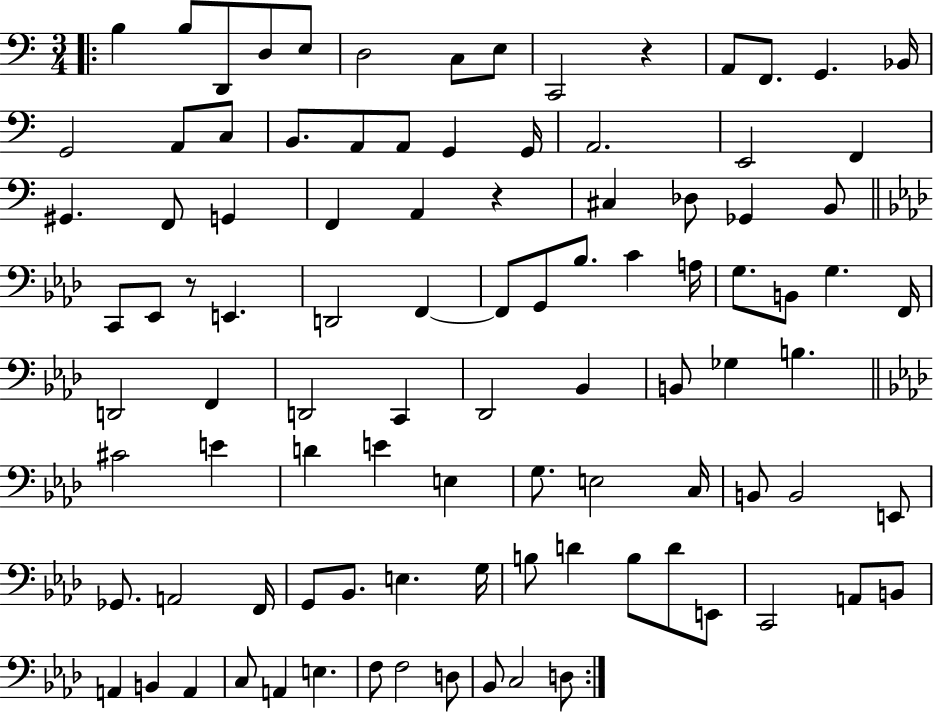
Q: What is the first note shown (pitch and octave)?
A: B3